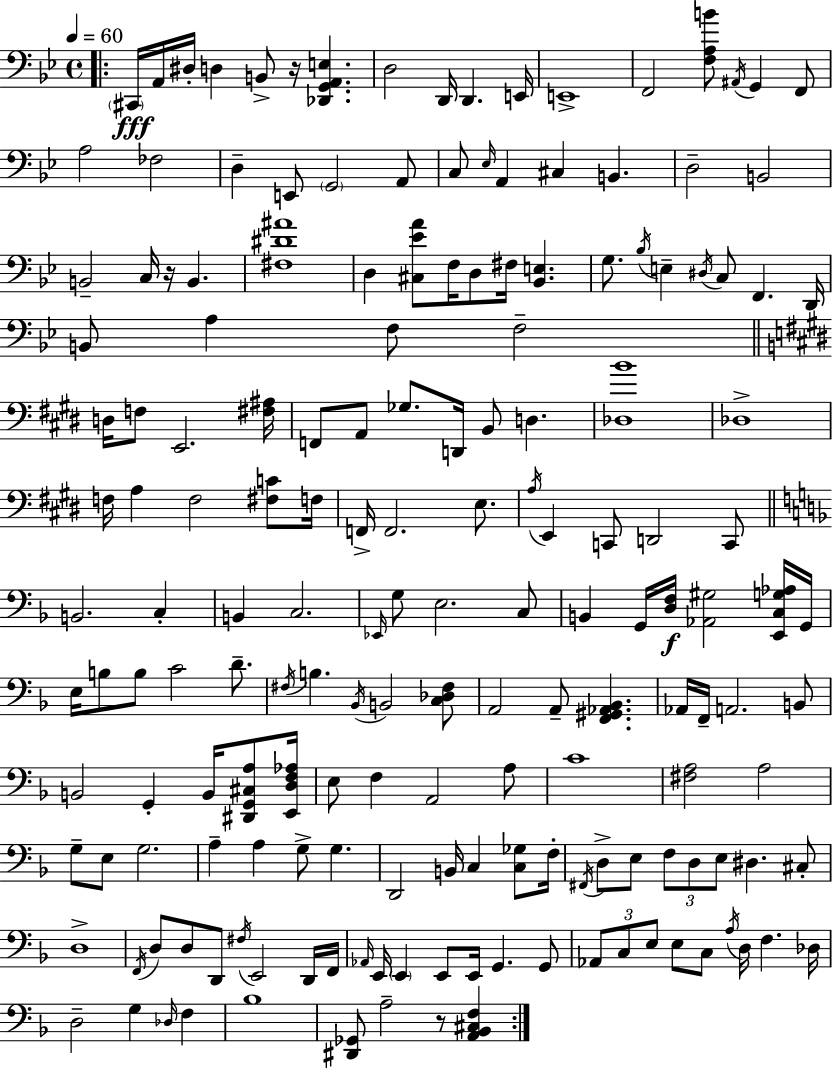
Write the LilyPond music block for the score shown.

{
  \clef bass
  \time 4/4
  \defaultTimeSignature
  \key g \minor
  \tempo 4 = 60
  \repeat volta 2 { \bar ".|:" \parenthesize cis,16\fff a,16 dis16-. d4 b,8-> r16 <des, g, a, e>4. | d2 d,16 d,4. e,16 | e,1-> | f,2 <f a b'>8 \acciaccatura { ais,16 } g,4 f,8 | \break a2 fes2 | d4-- e,8 \parenthesize g,2 a,8 | c8 \grace { ees16 } a,4 cis4 b,4. | d2-- b,2 | \break b,2-- c16 r16 b,4. | <fis dis' ais'>1 | d4 <cis ees' a'>8 f16 d8 fis16 <bes, e>4. | g8. \acciaccatura { bes16 } e4-- \acciaccatura { dis16 } c8 f,4. d,16 | \break b,8 a4 f8 f2-- | \bar "||" \break \key e \major d16 f8 e,2. <fis ais>16 | f,8 a,8 ges8. d,16 b,8 d4. | <des b'>1 | des1-> | \break f16 a4 f2 <fis c'>8 f16 | f,16-> f,2. e8. | \acciaccatura { a16 } e,4 c,8 d,2 c,8 | \bar "||" \break \key d \minor b,2. c4-. | b,4 c2. | \grace { ees,16 } g8 e2. c8 | b,4 g,16 <d f>16\f <aes, gis>2 <e, c g aes>16 g,16 | \break e16 b8 b8 c'2 d'8.-- | \acciaccatura { fis16 } b4. \acciaccatura { bes,16 } b,2 <c des fis>8 | a,2 a,8-- <f, gis, aes, bes,>4. | aes,16 f,16-- a,2. b,8 | \break b,2 g,4-. b,16 <dis, g, cis a>8 <e, d f aes>16 | e8 f4 a,2 a8 | c'1 | <fis a>2 a2 | \break g8-- e8 g2. | a4-- a4 g8-> g4. | d,2 b,16 c4 <c ges>8 f16-. | \acciaccatura { fis,16 } d8-> e8 \tuplet 3/2 { f8 d8 e8 } dis4. cis8-. | \break d1-> | \acciaccatura { f,16 } d8 d8 d,8 \acciaccatura { fis16 } e,2 d,16 f,16 | \grace { aes,16 } e,16 \parenthesize e,4 e,8 e,16 g,4. g,8 | \tuplet 3/2 { aes,8 c8 e8 } e8 c8 \acciaccatura { a16 } d16 f4. des16 | \break d2-- g4 \grace { des16 } f4 | bes1 | <dis, ges,>8 a2-- r8 <a, bes, cis f>4 | }
}